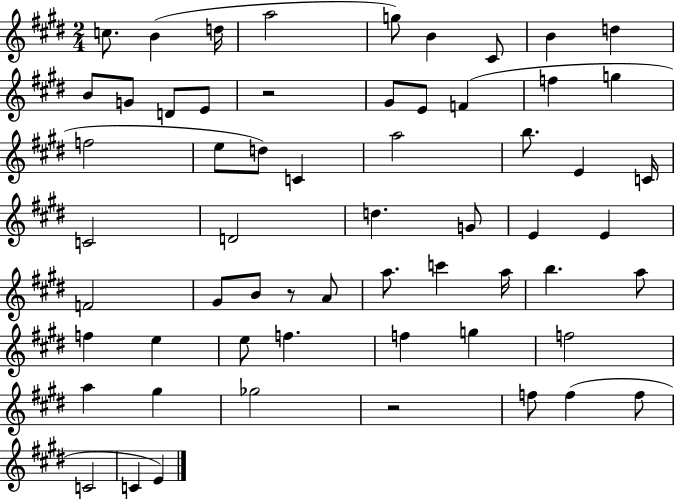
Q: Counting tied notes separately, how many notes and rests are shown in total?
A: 60